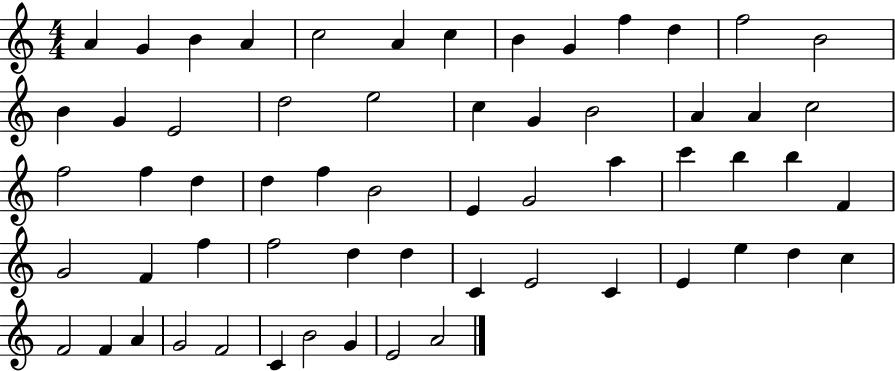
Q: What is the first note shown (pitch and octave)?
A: A4